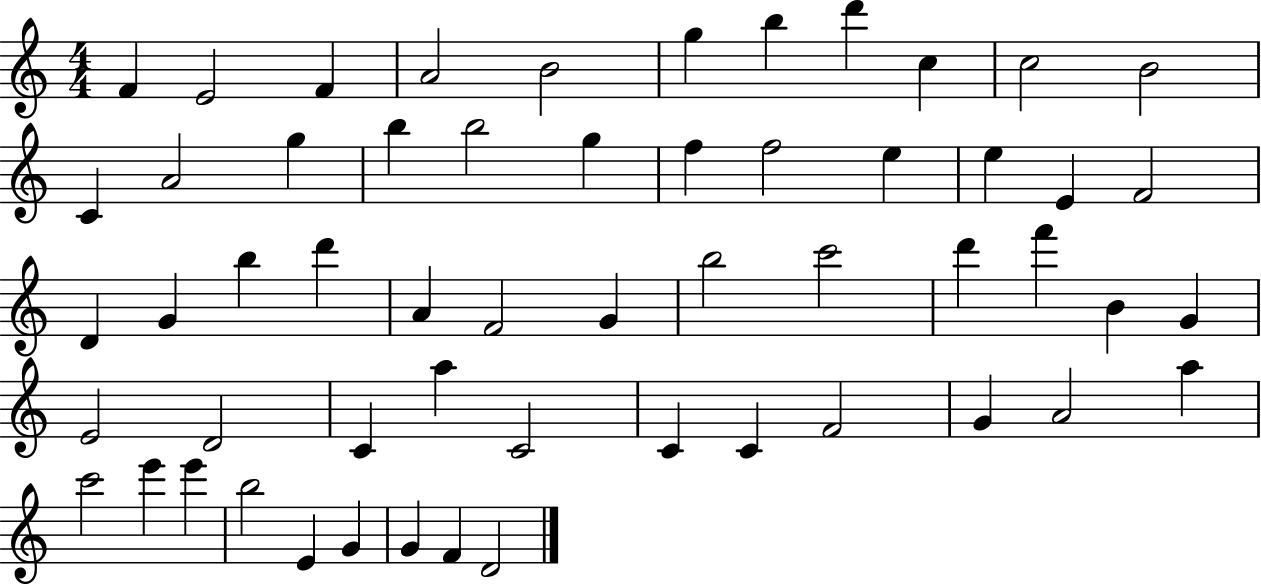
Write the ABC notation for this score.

X:1
T:
M:4/4
L:1/8
K:C
F2 E4 F2 | A4 B4 | g2 b2 d'2 c2 | c4 B4 |
C2 A4 g2 | b2 b4 g2 | f2 f4 e2 | e2 E2 F4 |
D2 G2 b2 d'2 | A2 F4 G2 | b4 c'4 | d'2 f'2 B2 G2 |
E4 D4 | C2 a2 C4 | C2 C2 F4 | G2 A4 a2 |
c'4 e'2 e'2 | b4 E2 G2 | G2 F2 D4 |]